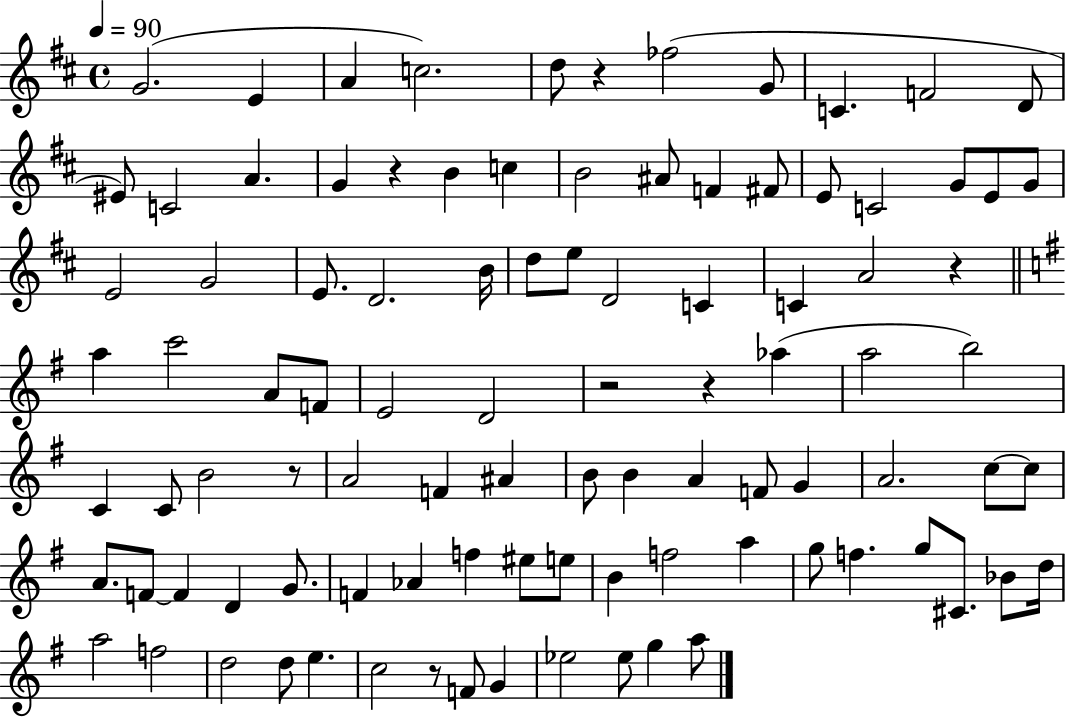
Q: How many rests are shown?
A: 7